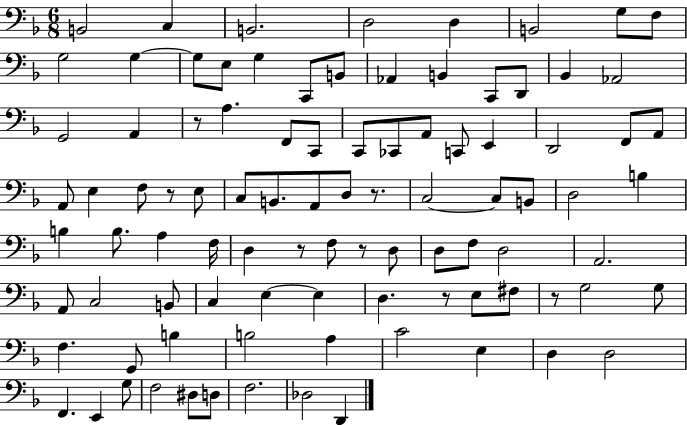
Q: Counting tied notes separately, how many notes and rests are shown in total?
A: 94